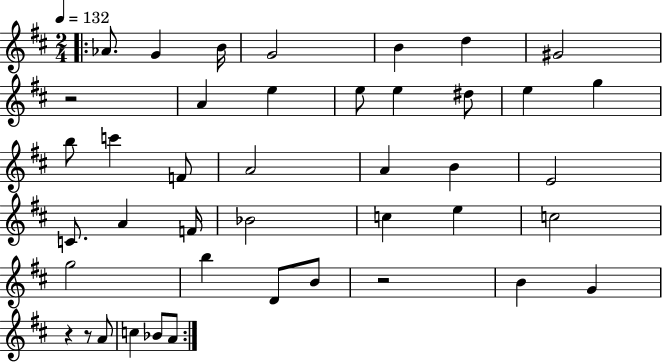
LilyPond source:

{
  \clef treble
  \numericTimeSignature
  \time 2/4
  \key d \major
  \tempo 4 = 132
  \repeat volta 2 { \bar ".|:" aes'8. g'4 b'16 | g'2 | b'4 d''4 | gis'2 | \break r2 | a'4 e''4 | e''8 e''4 dis''8 | e''4 g''4 | \break b''8 c'''4 f'8 | a'2 | a'4 b'4 | e'2 | \break c'8. a'4 f'16 | bes'2 | c''4 e''4 | c''2 | \break g''2 | b''4 d'8 b'8 | r2 | b'4 g'4 | \break r4 r8 a'8 | c''4 bes'8 a'8 | }
}